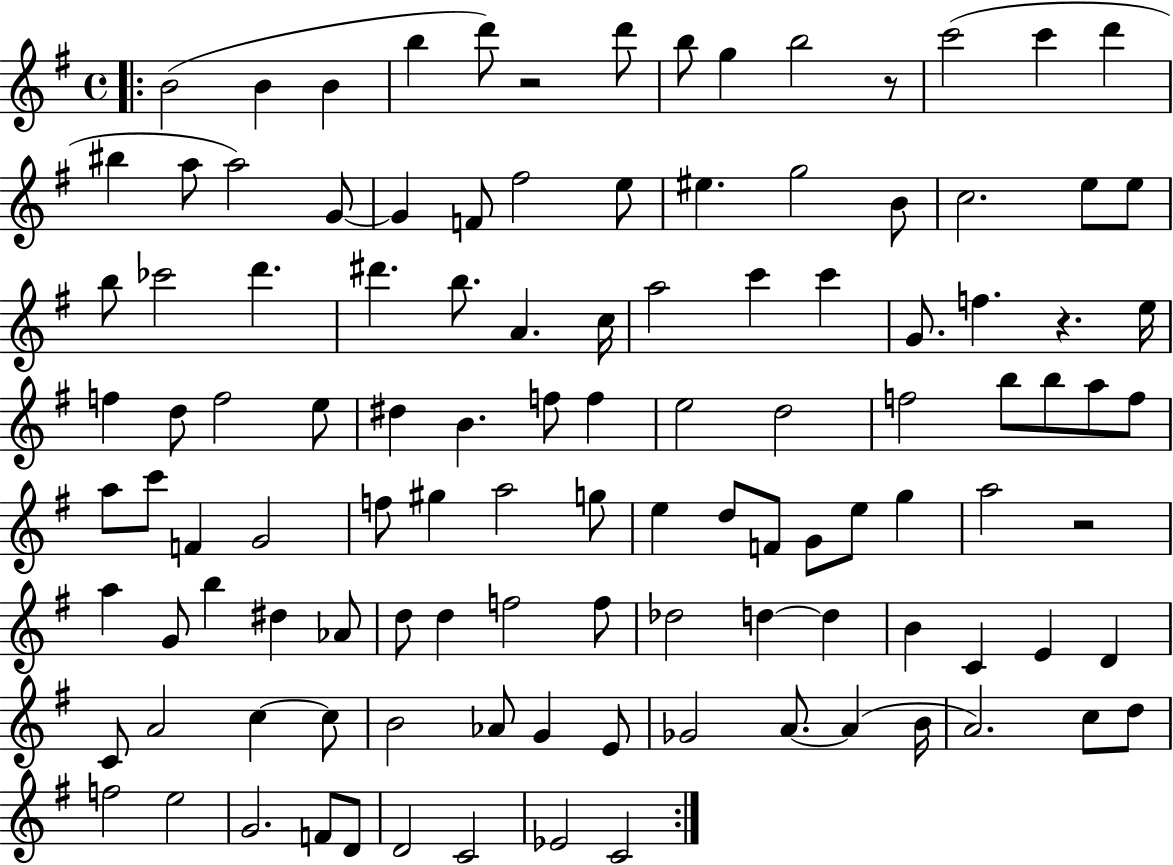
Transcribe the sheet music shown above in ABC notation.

X:1
T:
M:C
L:1/8
K:G
|: (B4 B2 B2 | b2 d') z4 d' | b g2 b4 z | (c'4 c'2 d'2 |
^b2 a a4) G- | G2 =F ^f4 e | ^e3 g4 B | c6 e e |
b _c'4 d'3 | ^d'3 b3/2 A3 c/2 | a4 c'2 c'2 | G3/2 =f3 z3 e/2 |
=f2 d =f4 e | ^d2 B3 =f =f2 | e4 d4 | =f4 b b a =f |
a c' =F2 G4 | =f ^g2 a4 =g | e2 d =F G e g2 | a4 z4 |
a2 G b2 ^d2 _A | d d2 =f4 =f | _d4 =d2- =d2 | B2 C2 E2 D2 |
C A4 c2- c | B4 _A G2 E | _G4 A3/2- (A2 B/2 | A6) c d |
=f4 e4 | G6 =F D | D4 C4 | _E4 C4 :|